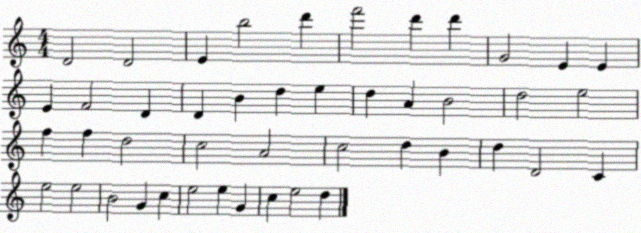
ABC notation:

X:1
T:
M:4/4
L:1/8
K:C
D4 D4 | E2 b4 d'2 | f'4 d'2 d'2 | G4 E2 E2 |
E2 F4 D2 | D2 B2 d2 e2 | d2 A2 B4 | d4 e4 |
f2 f2 d4 | c4 A4 | c4 d2 B2 | d2 D4 C2 |
e4 e4 | B4 G2 c2 | e4 e2 G2 | c2 e4 d2 |]